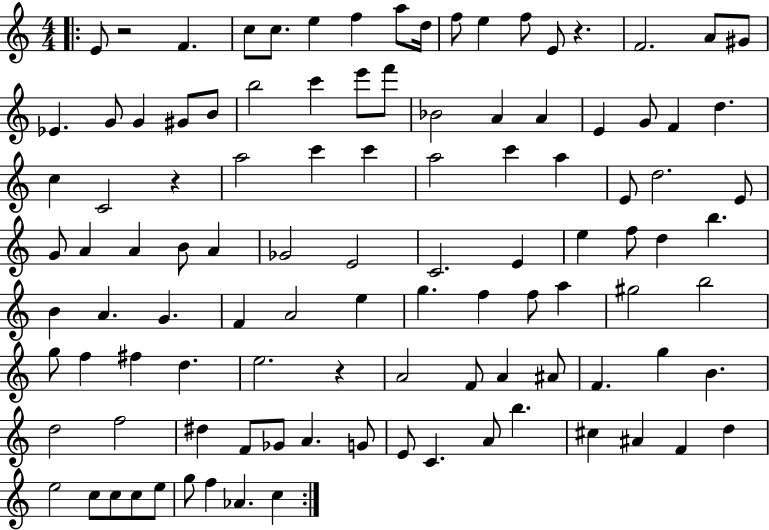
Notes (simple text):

E4/e R/h F4/q. C5/e C5/e. E5/q F5/q A5/e D5/s F5/e E5/q F5/e E4/e R/q. F4/h. A4/e G#4/e Eb4/q. G4/e G4/q G#4/e B4/e B5/h C6/q E6/e F6/e Bb4/h A4/q A4/q E4/q G4/e F4/q D5/q. C5/q C4/h R/q A5/h C6/q C6/q A5/h C6/q A5/q E4/e D5/h. E4/e G4/e A4/q A4/q B4/e A4/q Gb4/h E4/h C4/h. E4/q E5/q F5/e D5/q B5/q. B4/q A4/q. G4/q. F4/q A4/h E5/q G5/q. F5/q F5/e A5/q G#5/h B5/h G5/e F5/q F#5/q D5/q. E5/h. R/q A4/h F4/e A4/q A#4/e F4/q. G5/q B4/q. D5/h F5/h D#5/q F4/e Gb4/e A4/q. G4/e E4/e C4/q. A4/e B5/q. C#5/q A#4/q F4/q D5/q E5/h C5/e C5/e C5/e E5/e G5/e F5/q Ab4/q. C5/q